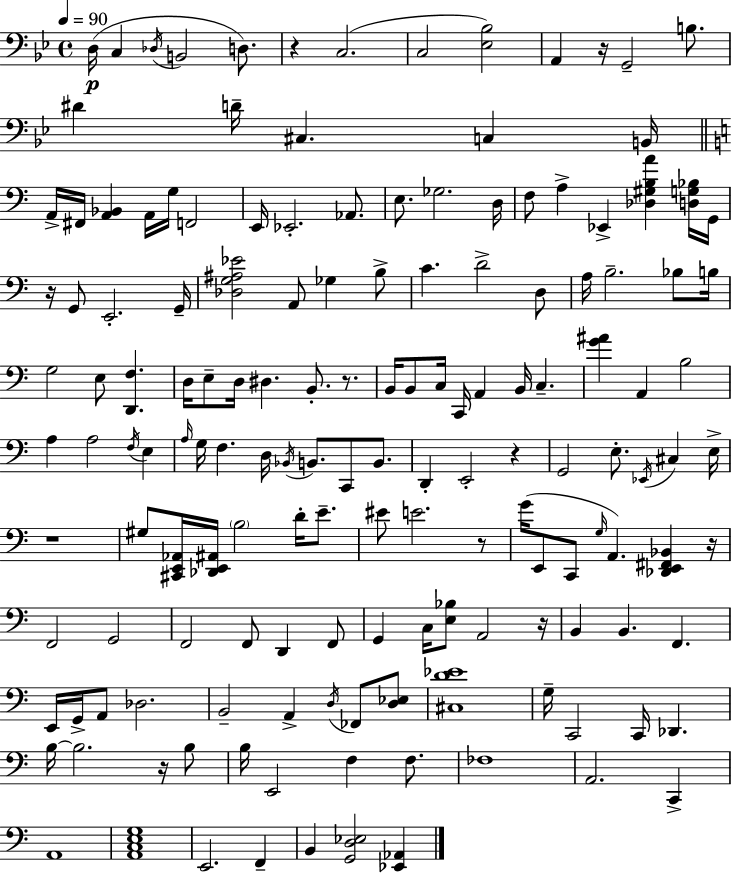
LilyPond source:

{
  \clef bass
  \time 4/4
  \defaultTimeSignature
  \key g \minor
  \tempo 4 = 90
  d16(\p c4 \acciaccatura { des16 } b,2 d8.) | r4 c2.( | c2 <ees bes>2) | a,4 r16 g,2-- b8. | \break dis'4 d'16-- cis4. c4 b,16 | \bar "||" \break \key c \major a,16-> fis,16 <a, bes,>4 a,16 g16 f,2 | e,16 ees,2.-. aes,8. | e8. ges2. d16 | f8 a4-> ees,4-> <des gis b a'>4 <d g bes>16 g,16 | \break r16 g,8 e,2.-. g,16-- | <des g ais ees'>2 a,8 ges4 b8-> | c'4. d'2-> d8 | a16 b2.-- bes8 b16 | \break g2 e8 <d, f>4. | d16 e8-- d16 dis4. b,8.-. r8. | b,16 b,8 c16 c,16 a,4 b,16 c4.-- | <g' ais'>4 a,4 b2 | \break a4 a2 \acciaccatura { f16 } e4 | \grace { a16 } g16 f4. d16 \acciaccatura { bes,16 } b,8. c,8 b,8. | d,4-. e,2-. r4 | g,2 e8.-. \acciaccatura { ees,16 } cis4 e16-> | \break r1 | gis8 <cis, e, aes,>16 <des, e, ais,>16 \parenthesize b2 d'16-. e'8.-- | eis'8 e'2. r8 | g'16( e,8 c,8 \grace { g16 }) a,4. <des, e, fis, bes,>4 r16 | \break f,2 g,2 | f,2 f,8 d,4 f,8 | g,4 c16 <e bes>8 a,2 r16 | b,4 b,4. f,4. | \break e,16 g,16-> a,8 des2. | b,2-- a,4-> \acciaccatura { d16 } fes,8 <d ees>8 | <cis d' ees'>1 | g16-- c,2 c,16 des,4. | \break b16~ b2. r16 b8 | b16 e,2 f4 f8. | fes1 | a,2. c,4-> | \break a,1 | <a, c e g>1 | e,2. f,4-- | b,4 <g, d ees>2 <ees, aes,>4 | \break \bar "|."
}